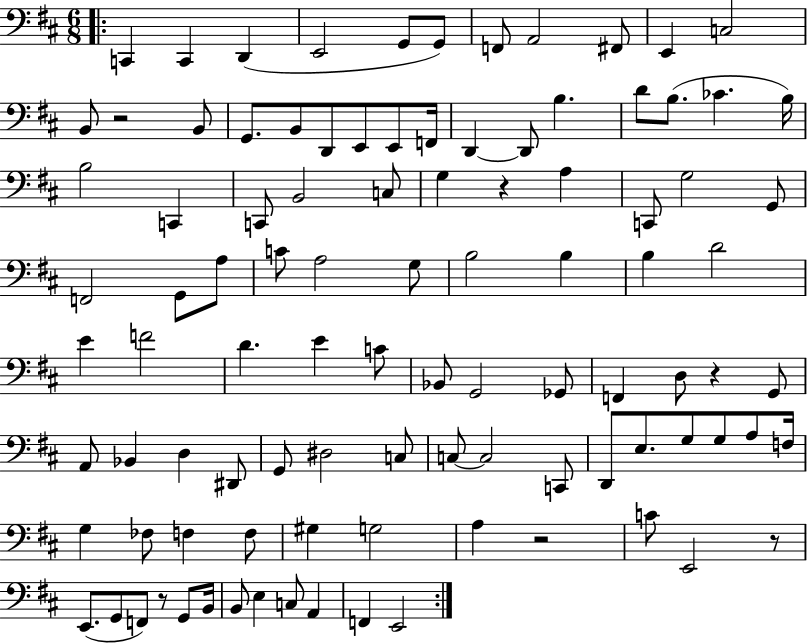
{
  \clef bass
  \numericTimeSignature
  \time 6/8
  \key d \major
  \repeat volta 2 { \bar ".|:" c,4 c,4 d,4( | e,2 g,8 g,8) | f,8 a,2 fis,8 | e,4 c2 | \break b,8 r2 b,8 | g,8. b,8 d,8 e,8 e,8 f,16 | d,4~ d,8 b4. | d'8 b8.( ces'4. b16) | \break b2 c,4 | c,8 b,2 c8 | g4 r4 a4 | c,8 g2 g,8 | \break f,2 g,8 a8 | c'8 a2 g8 | b2 b4 | b4 d'2 | \break e'4 f'2 | d'4. e'4 c'8 | bes,8 g,2 ges,8 | f,4 d8 r4 g,8 | \break a,8 bes,4 d4 dis,8 | g,8 dis2 c8 | c8~ c2 c,8 | d,8 e8. g8 g8 a8 f16 | \break g4 fes8 f4 f8 | gis4 g2 | a4 r2 | c'8 e,2 r8 | \break e,8.( g,8 f,8) r8 g,8 b,16 | b,8 e4 c8 a,4 | f,4 e,2 | }
}